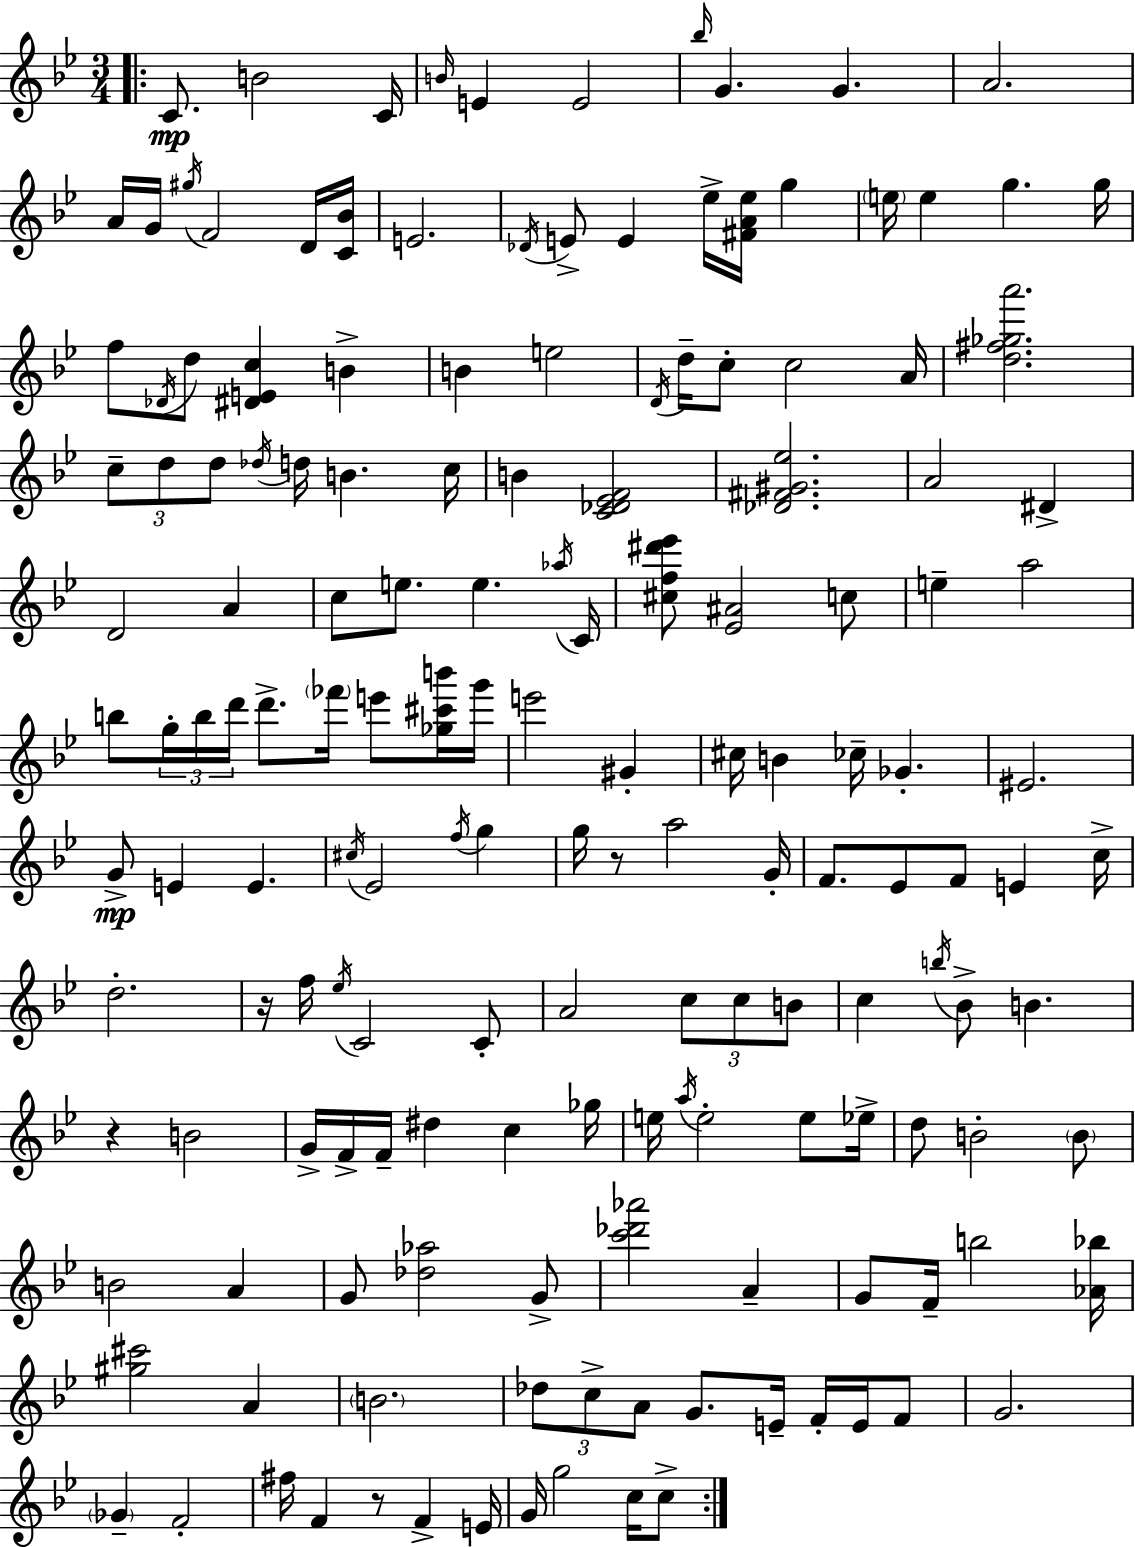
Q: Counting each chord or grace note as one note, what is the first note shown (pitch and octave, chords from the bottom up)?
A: C4